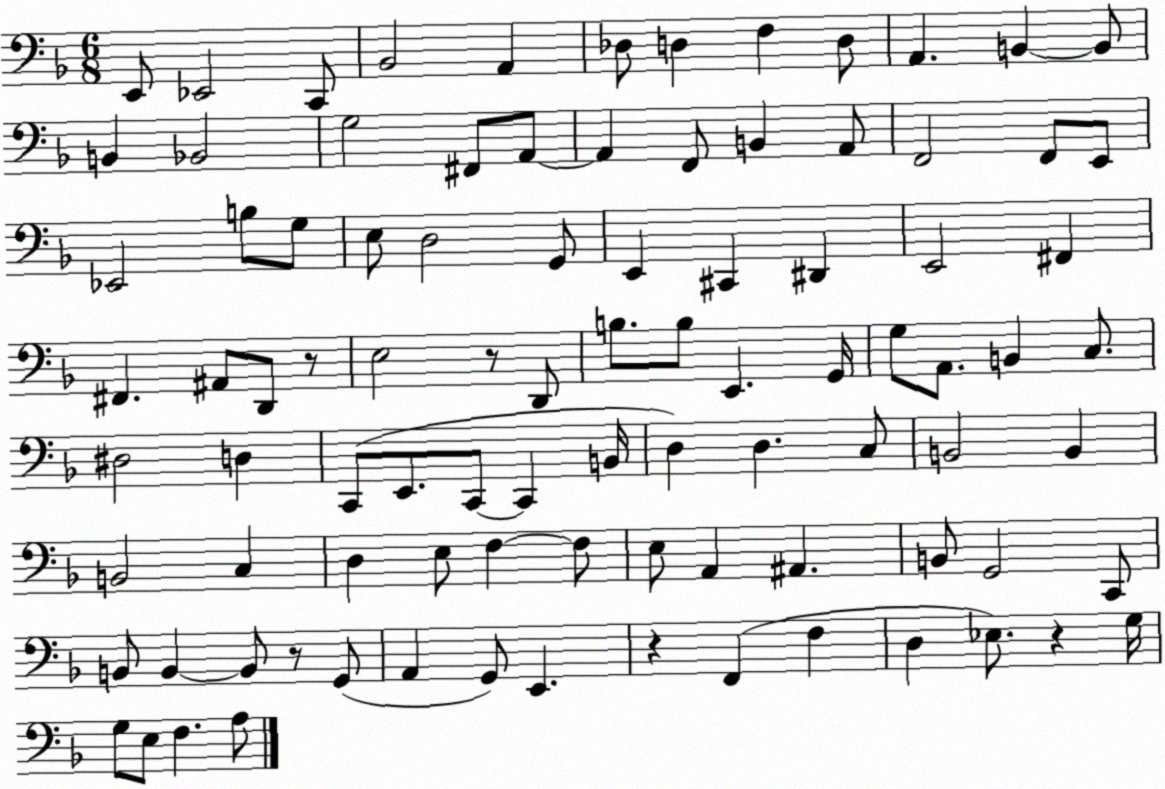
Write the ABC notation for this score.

X:1
T:
M:6/8
L:1/8
K:F clef=bass
E,, _E,,4 C,, | B,,4 A,,2 | _D, =D,2 F,2 =D, | A,,3 =B,,2- =B,, |
=B,,2 _B,,4 | G,4 ^F,, A,,- | A,,2 F,, =B,,2 A,, | F,,4 F,, E,, |
_E,,4 =B, G, | E, D,4 G,, | E,,2 ^C,,2 ^D,,2 | E,,4 ^F,,2 |
^F,,3 ^A,, D,, z | E,4 z D,, | =B,3/2 =B, E,,3 G,,/2 | G, A,,3/2 =B,,2 C,3/2 |
^D,4 =D,2 | (C,, E,,3/2 C,,- C,,2 =B,,/2 | D,2) D,3 C, | =B,,4 =B,,2 |
=B,,4 C,2 | D,2 E, F,2- F, | E, A,,2 ^A,,3 | =B,, G,,4 C,, |
=B,, =B,,2- =B,, z (G,, | A,,2 G,,) E,,3 | z2 (F,,2 F,2 | D,2 _E,3/2) z2 G,/2 |
G, E, F,3 A, |]